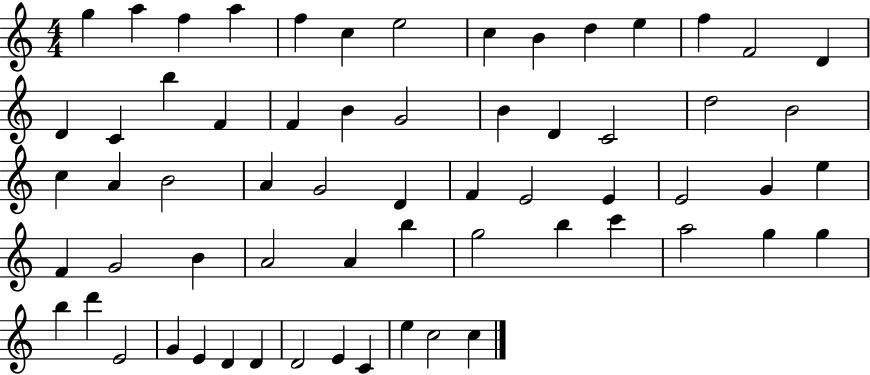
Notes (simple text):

G5/q A5/q F5/q A5/q F5/q C5/q E5/h C5/q B4/q D5/q E5/q F5/q F4/h D4/q D4/q C4/q B5/q F4/q F4/q B4/q G4/h B4/q D4/q C4/h D5/h B4/h C5/q A4/q B4/h A4/q G4/h D4/q F4/q E4/h E4/q E4/h G4/q E5/q F4/q G4/h B4/q A4/h A4/q B5/q G5/h B5/q C6/q A5/h G5/q G5/q B5/q D6/q E4/h G4/q E4/q D4/q D4/q D4/h E4/q C4/q E5/q C5/h C5/q